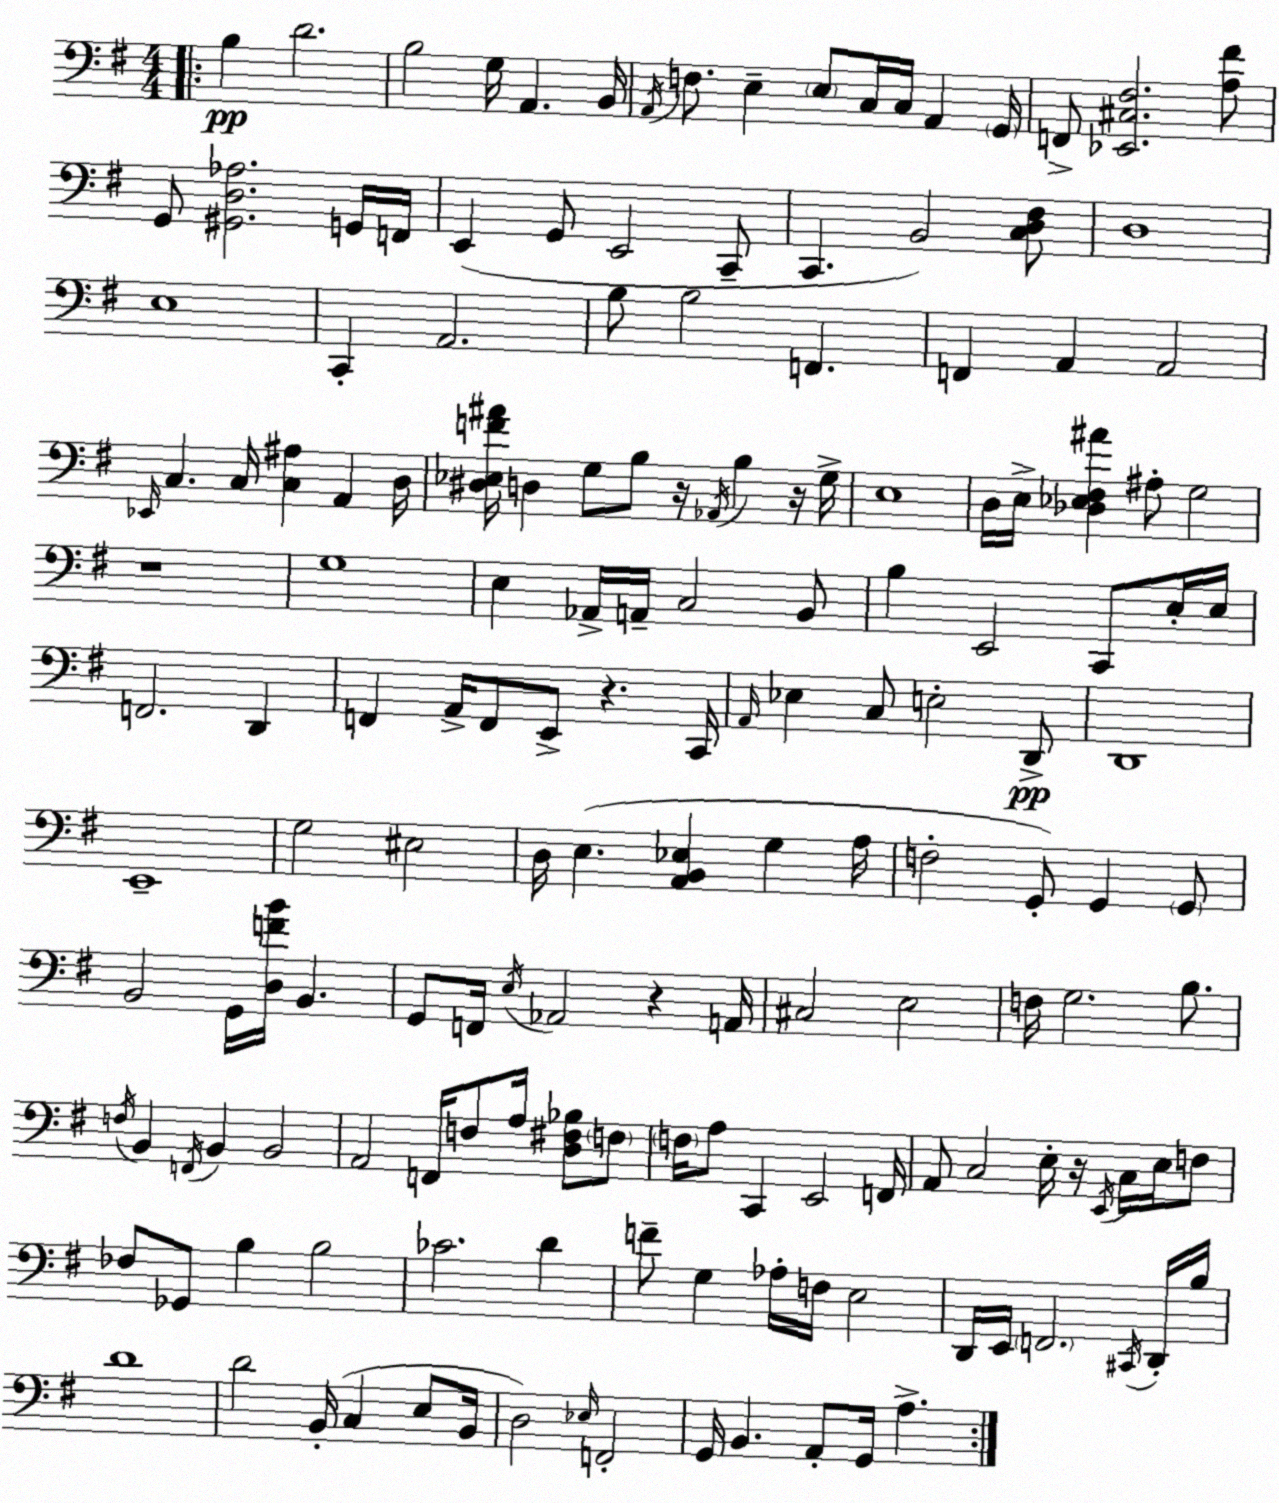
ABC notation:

X:1
T:
M:4/4
L:1/8
K:Em clef=bass
|: !pp!B,2 D6 | B,4 G,/2 A,,3 B,,/2 | {/A,,/2} =F,3/2 !tenuto!E,2 E, C,/2 C,/2 A,,2 G,,/2 | !accent!=F,, [_E,,^C,^F,]6 [A,^F] |
G,, [^G,,D,_A,]6 =G,,/2 =F,,/2 | (E,,2 G,, E,,4 !tenuto!C,, | C,,3 B,,4) [C,D,F,] | D,8 |
E,8 | .C,,2 A,,6 | B, B,4 =F,,3 | =F,,2 A,,2 A,,4 |
{_E,,/2} C,3 C,/2 [C,^A,]2 =A,,2 D,/2 | [^D,_E,=F^A]/2 =D,2 G, B, z/2 {/_A,,/2} B,2 z/2 !accent!G,/2 | E,8 | D,/2 !accent!E,/2 [_D,_E,F,^A]2 .^A, G,4 |
z8 | G,8 | E,2 !accent!_A,,/2 !tenuto!=A,,/2 C,4 B,, | B,2 E,,4 C,, .E,/2 E,/2 |
=F,,6 D,,2 | =F,,2 !accent!A,,/2 =F,, !accent!E,, z3 C,,/2 | {A,,/2} _E,2 C, .=E,4 !pp!!accent!D,, | D,,8 |
!tenuto!E,,8 | G,4 ^E,4 | D,/2 (E,3 [A,,B,,_E,]2 G,2 A,/2 | .=F,4 .G,,) G,,2 G,, |
B,,4 G,,/2 [D,=FB]/2 B,,3 | G,, =F,,/2 {/E,/2} _A,,4 z2 =A,,/2 | ^C,4 E,4 | =F,/2 G,6 B,3/2 |
{/=F,/2} B,,2 {/=F,,/2} B,,2 B,,4 | A,,4 =F,,/2 =F, A,/2 [D,^F,_B,] =F, | =F,/2 A, C,,2 E,,4 =F,,/2 | A,, C,4 .E,/2 z/2 {/E,,/2} C,/2 E,/2 =F, |
_F, _G,, B,2 B,4 | _C6 D2 | !tenuto!=F G,2 ._A,/2 =F,/2 E,4 | D,,/2 E,,/2 =F,,6 {/^C,,/2} .D,,/2 B,/2 |
D8 | D4 (.B,,/2 C,2 E, B,,/2 | D,4) {_E,/2} .=F,,4 | G,,/2 B,,3 .A,, G,,/2 !accent!A,3 :|